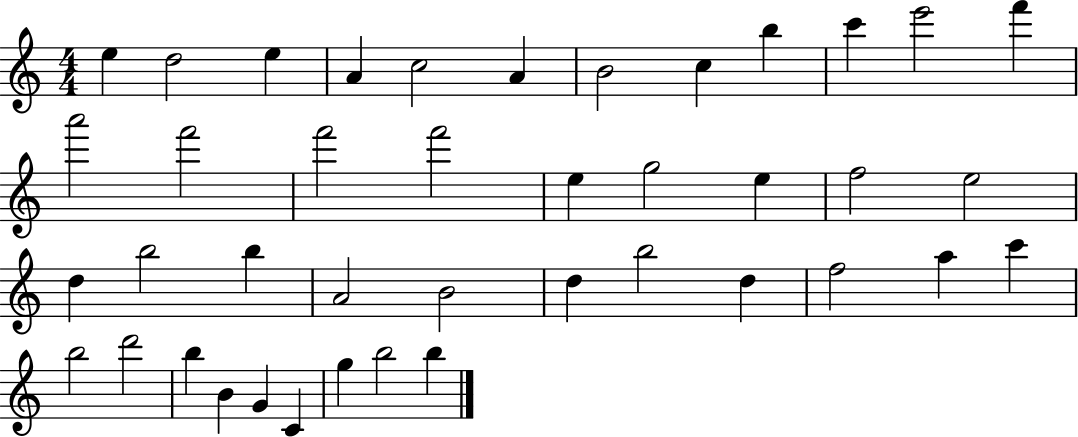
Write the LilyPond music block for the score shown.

{
  \clef treble
  \numericTimeSignature
  \time 4/4
  \key c \major
  e''4 d''2 e''4 | a'4 c''2 a'4 | b'2 c''4 b''4 | c'''4 e'''2 f'''4 | \break a'''2 f'''2 | f'''2 f'''2 | e''4 g''2 e''4 | f''2 e''2 | \break d''4 b''2 b''4 | a'2 b'2 | d''4 b''2 d''4 | f''2 a''4 c'''4 | \break b''2 d'''2 | b''4 b'4 g'4 c'4 | g''4 b''2 b''4 | \bar "|."
}